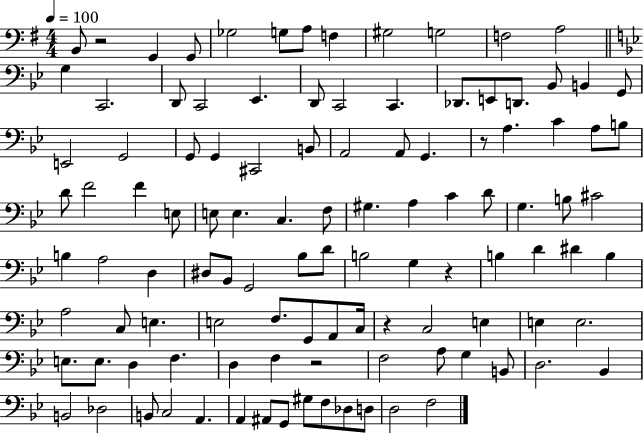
B2/e R/h G2/q G2/e Gb3/h G3/e A3/e F3/q G#3/h G3/h F3/h A3/h G3/q C2/h. D2/e C2/h Eb2/q. D2/e C2/h C2/q. Db2/e. E2/e D2/e. Bb2/e B2/q G2/e E2/h G2/h G2/e G2/q C#2/h B2/e A2/h A2/e G2/q. R/e A3/q. C4/q A3/e B3/e D4/e F4/h F4/q E3/e E3/e E3/q. C3/q. F3/e G#3/q. A3/q C4/q D4/e G3/q. B3/e C#4/h B3/q A3/h D3/q D#3/e Bb2/e G2/h Bb3/e D4/e B3/h G3/q R/q B3/q D4/q D#4/q B3/q A3/h C3/e E3/q. E3/h F3/e. G2/e A2/e C3/s R/q C3/h E3/q E3/q E3/h. E3/e. E3/e. D3/q F3/q. D3/q F3/q R/h F3/h A3/e G3/q B2/e D3/h. Bb2/q B2/h Db3/h B2/e C3/h A2/q. A2/q A#2/e G2/e G#3/e F3/e Db3/e D3/e D3/h F3/h